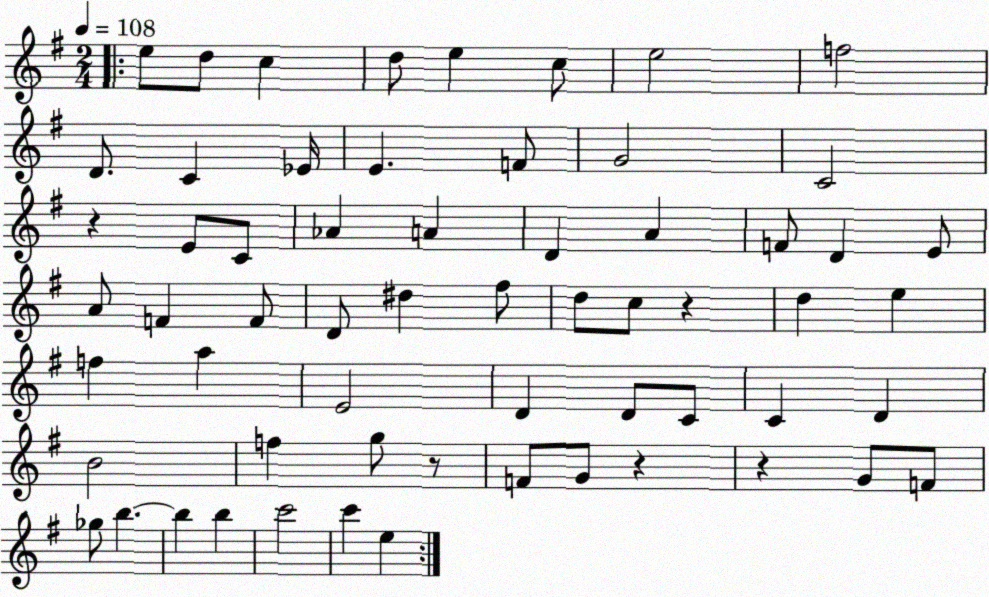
X:1
T:
M:2/4
L:1/8
Q:1/4=108
K:G
|: e d c2 | d e2 c | e4 | =f4 |
D3/2 C2 _E/2 | E3 =F | G4 | C4 |
z2 E C | _A2 =A2 | D2 A2 | =F D2 E |
A =F2 =F | D ^d2 f | d c z2 | d2 e2 |
=f2 a2 | E4 | D2 D C | C2 D2 |
B4 | =f2 g z | =F G z2 | z2 G =F |
_g b3- | b2 b2 | c'4 | c'2 e2 :|